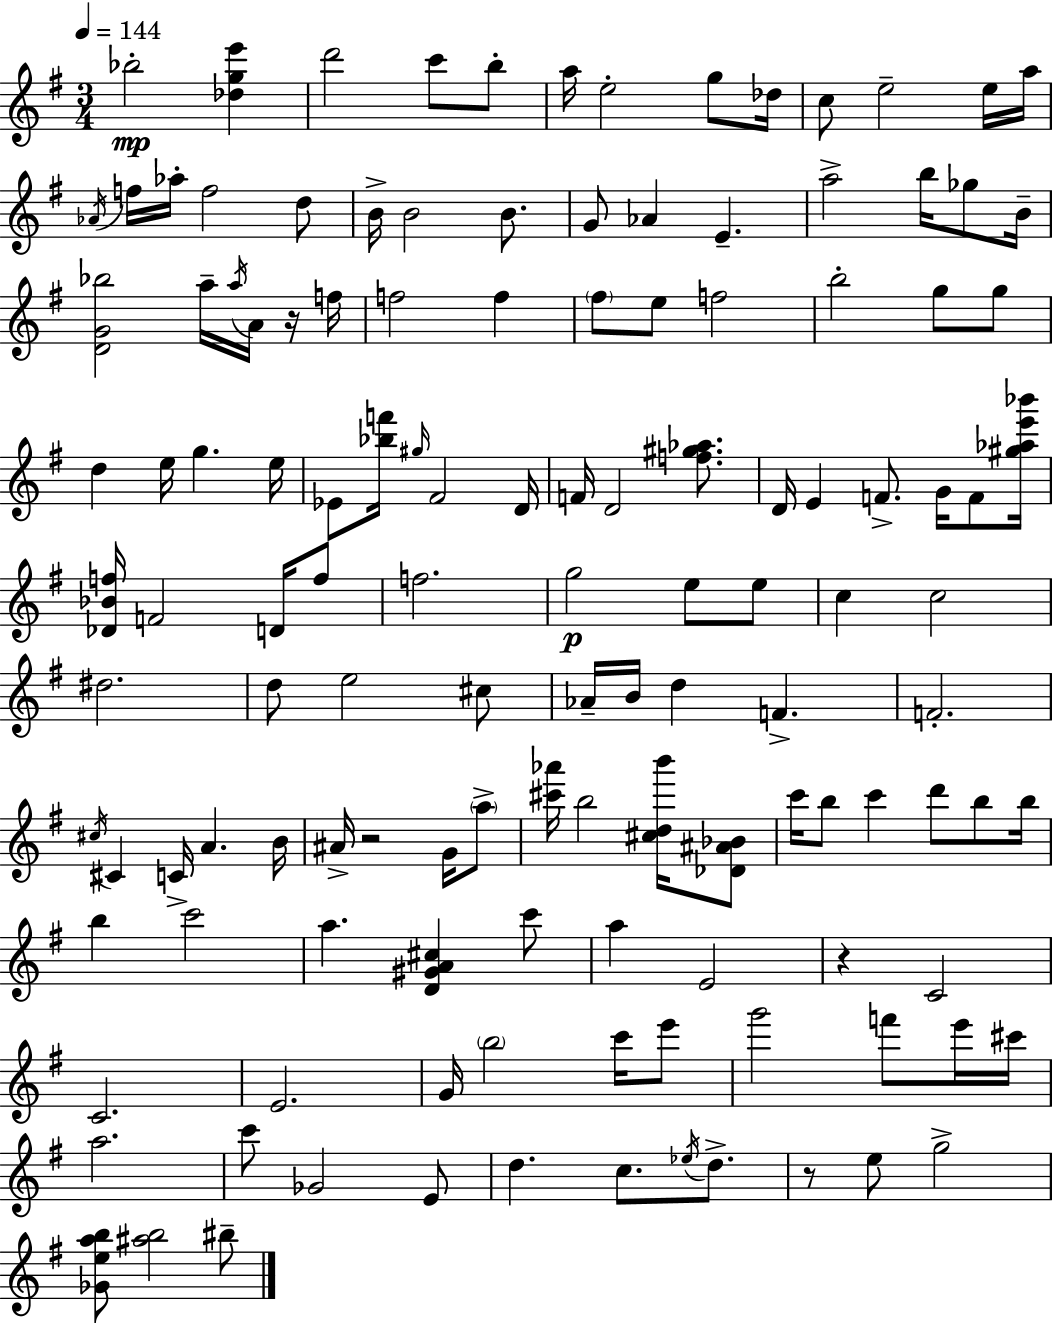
Bb5/h [Db5,G5,E6]/q D6/h C6/e B5/e A5/s E5/h G5/e Db5/s C5/e E5/h E5/s A5/s {Ab4/s} F5/s Ab5/s F5/h D5/e B4/s B4/h B4/e. G4/e Ab4/q E4/q. A5/h B5/s Gb5/e B4/s [D4,G4,Bb5]/h A5/s {A5/s} A4/s R/s F5/s F5/h F5/q F#5/e E5/e F5/h B5/h G5/e G5/e D5/q E5/s G5/q. E5/s Eb4/e [Bb5,F6]/s {G#5/s} F#4/h D4/s F4/s D4/h [F5,G#5,Ab5]/e. D4/s E4/q F4/e. G4/s F4/e [G#5,Ab5,E6,Bb6]/s [Db4,Bb4,F5]/s F4/h D4/s F5/e F5/h. G5/h E5/e E5/e C5/q C5/h D#5/h. D5/e E5/h C#5/e Ab4/s B4/s D5/q F4/q. F4/h. {C#5/s} C#4/q C4/s A4/q. B4/s A#4/s R/h G4/s A5/e [C#6,Ab6]/s B5/h [C#5,D5,B6]/s [Db4,A#4,Bb4]/e C6/s B5/e C6/q D6/e B5/e B5/s B5/q C6/h A5/q. [D4,G#4,A4,C#5]/q C6/e A5/q E4/h R/q C4/h C4/h. E4/h. G4/s B5/h C6/s E6/e G6/h F6/e E6/s C#6/s A5/h. C6/e Gb4/h E4/e D5/q. C5/e. {Eb5/s} D5/e. R/e E5/e G5/h [Gb4,E5,A5,B5]/e [A#5,B5]/h B#5/e